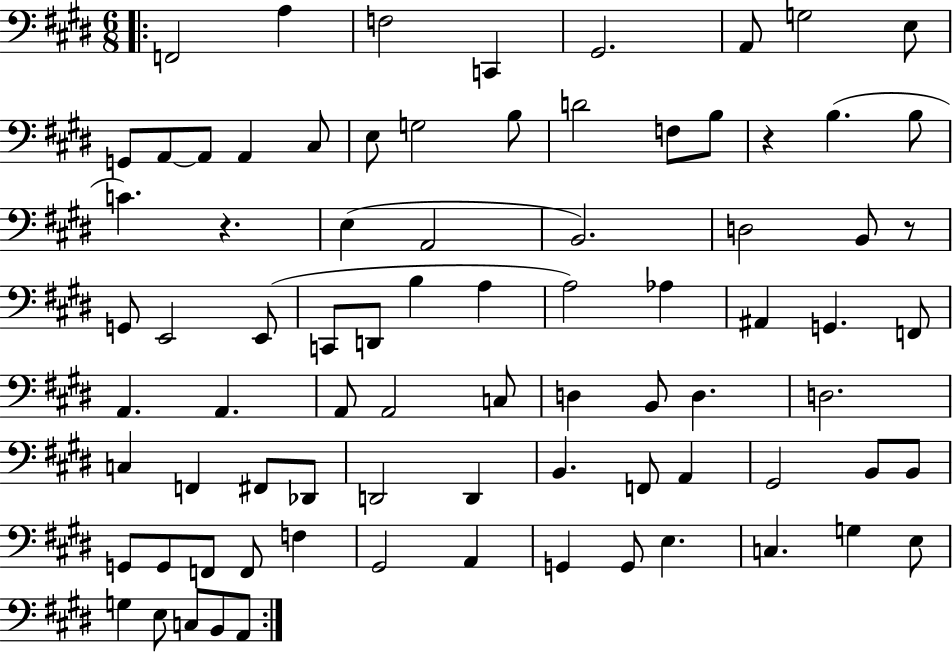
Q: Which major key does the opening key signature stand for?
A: E major